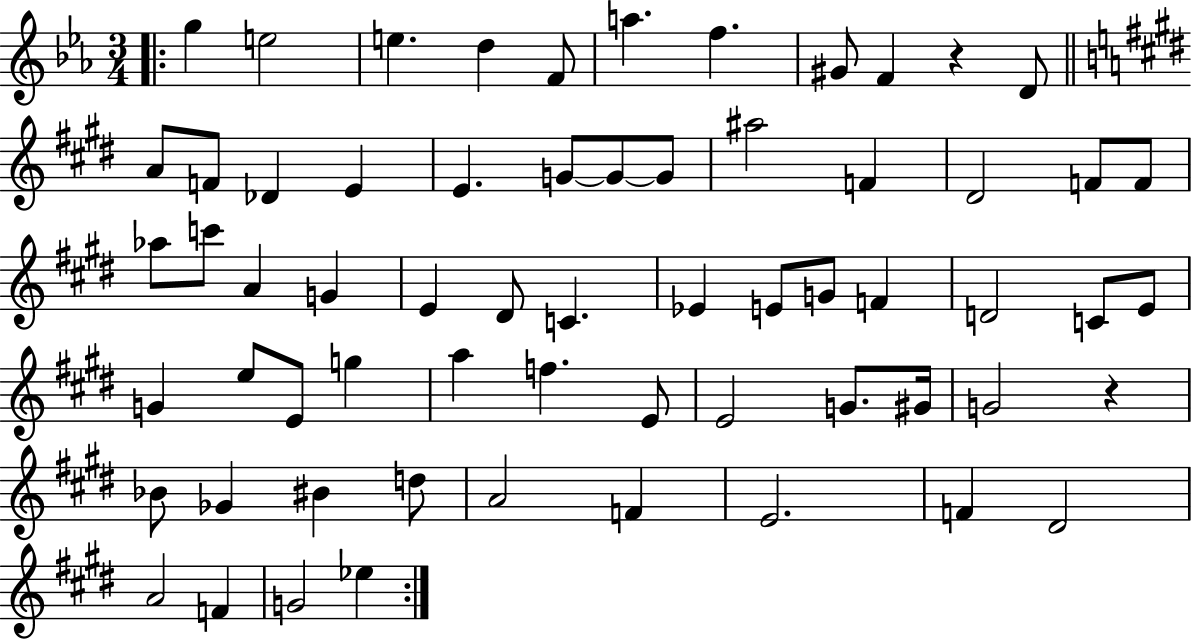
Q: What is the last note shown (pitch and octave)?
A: Eb5